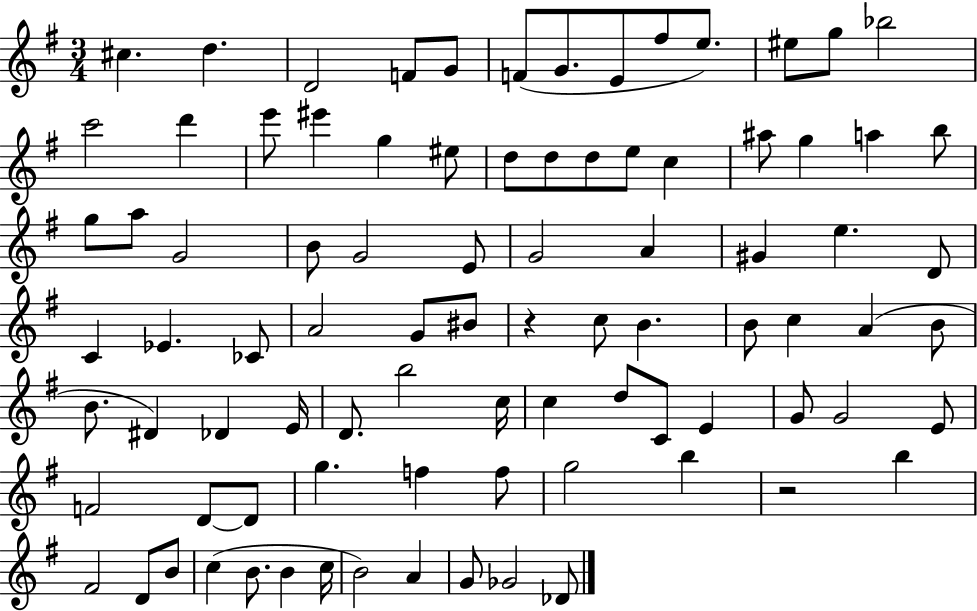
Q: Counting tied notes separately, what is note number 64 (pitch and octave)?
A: G4